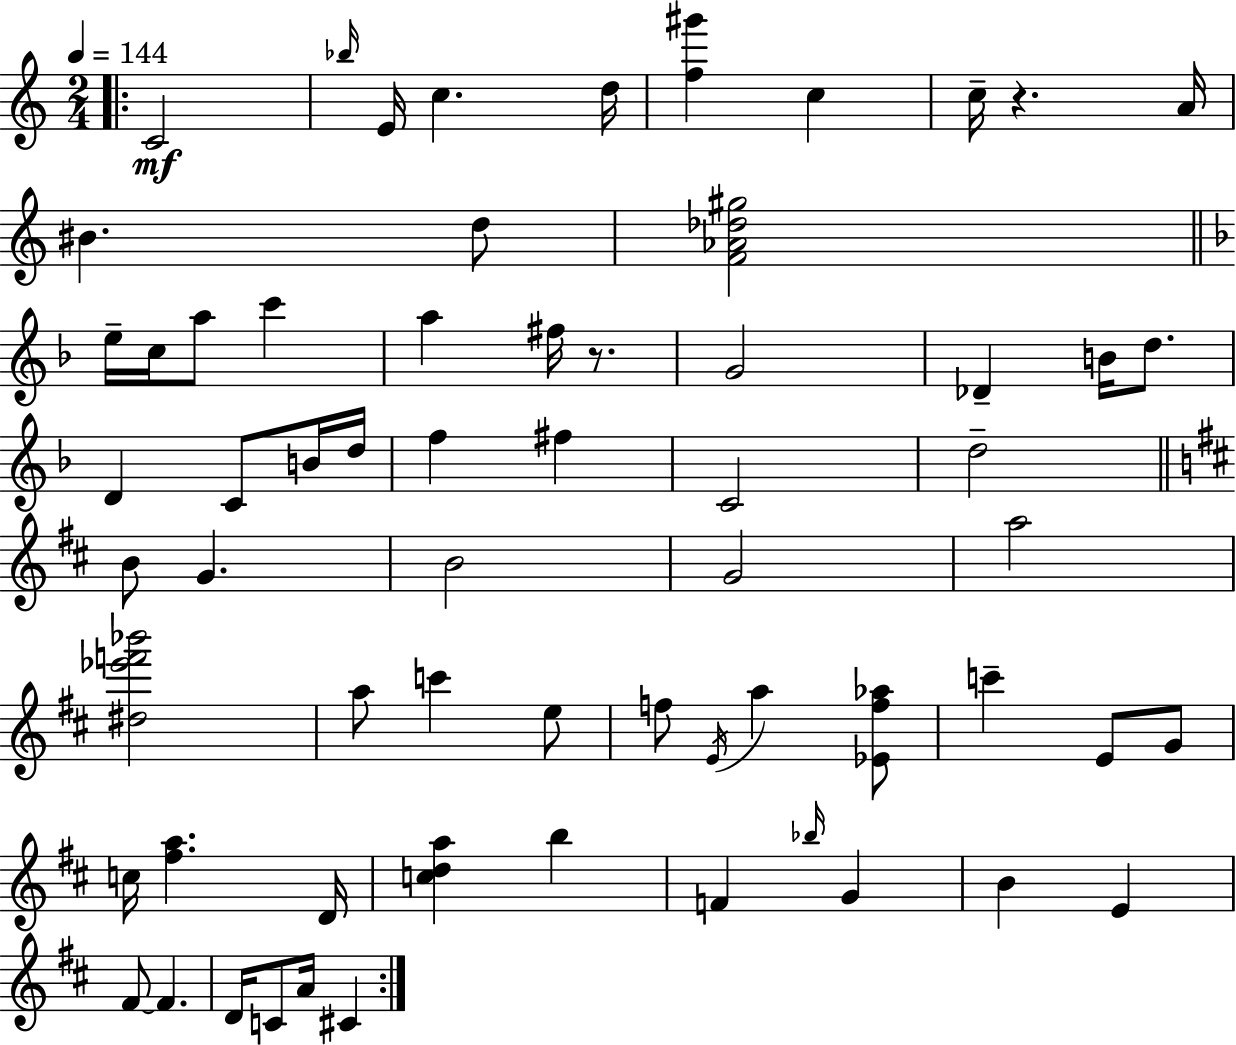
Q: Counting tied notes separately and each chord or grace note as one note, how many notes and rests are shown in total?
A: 64